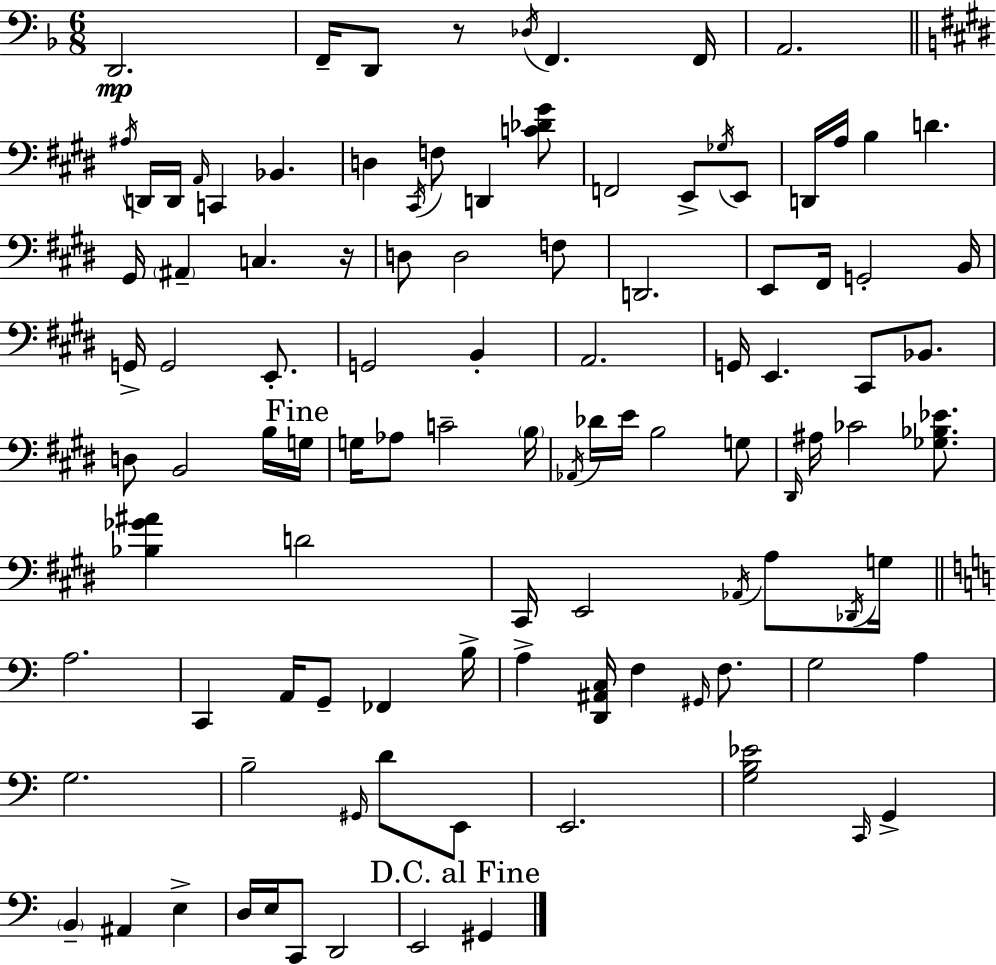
X:1
T:
M:6/8
L:1/8
K:F clef=bass
!mp!D,,6 | !tenuto!F,,/2 D,, z {/_D,/2} F,,3 F,,/2 | A,,6 ||
K:E clef=bass
{/^A,/2} =D,,/2 =D,,/2 {=A,,/2} =C,,2 _B,,3 | =D,2 {/C,,/2} =F, =D,,2 [=C_DG] | =F,,4 !accent!E,, {/_G,/2} E,, | =D,,/2 A,/2 B,2 =D3 |
G,,/2 !tenuto!^A,,2 =C,3 z/2 | =D, =D,4 =F, | =D,,6 | E,, F,,/2 .=G,,4 B,,/2 |
!accent!=G,,/2 =G,,4 .E,,3/2 | =G,,4 .B,,2 | A,,6 | =G,,/2 E,,3 C,, _B,,3/2 |
=D, B,,4 B,/2 =G,/2 "^Fine"| =G,/2 _A, !tenuto!=C4 B,/2 | {/_A,,/2} _D/2 E/2 B,4 =G, | {D,,/2} ^A,/2 _C4 [_G,_B,_E]3/2 |
[_B,_G^A]2 =D4 | C,,/2 E,,4 {/_A,,/2} =A, {/_D,,/2} =G,/2 ||
K:C clef=bass
A,6 | C,,2 A,,/2 !tenuto!G,, _F,,2 !accent!B,/2 | !accent!A,2 [D,,^A,,C,]/2 F,2 {^G,,/2} F,3/2 | G,4 A,2 |
G,6 | !tenuto!B,4 {^G,,/2} D E,, | E,,6 | [G,B,_E]4 {C,,/2} !accent!G,,2 |
!tenuto!B,,2 ^A,,2 !accent!E,2 | D,/2 E,/2 C,, D,,4 | E,,4 ^G,,2 "^D.C. al Fine"|]